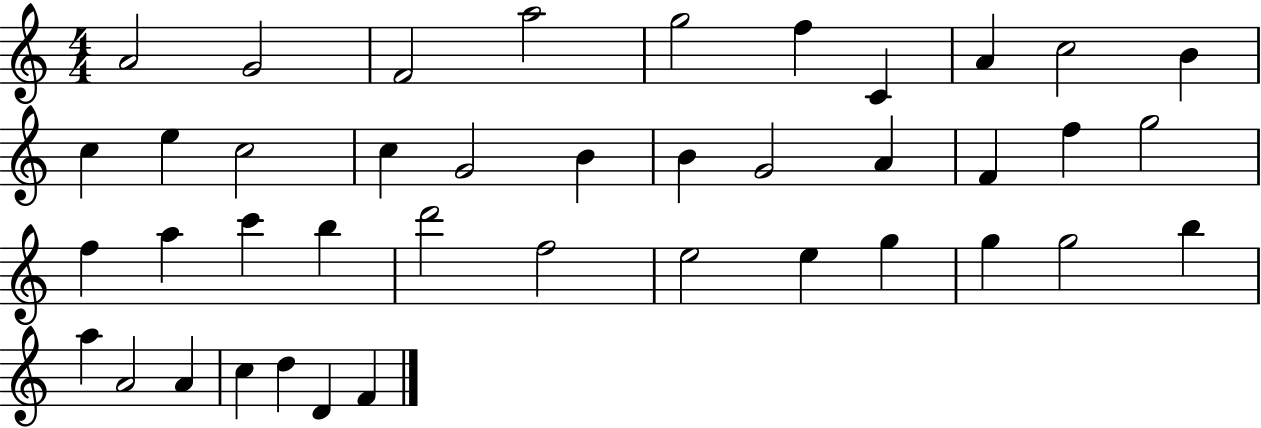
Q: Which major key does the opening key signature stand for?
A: C major